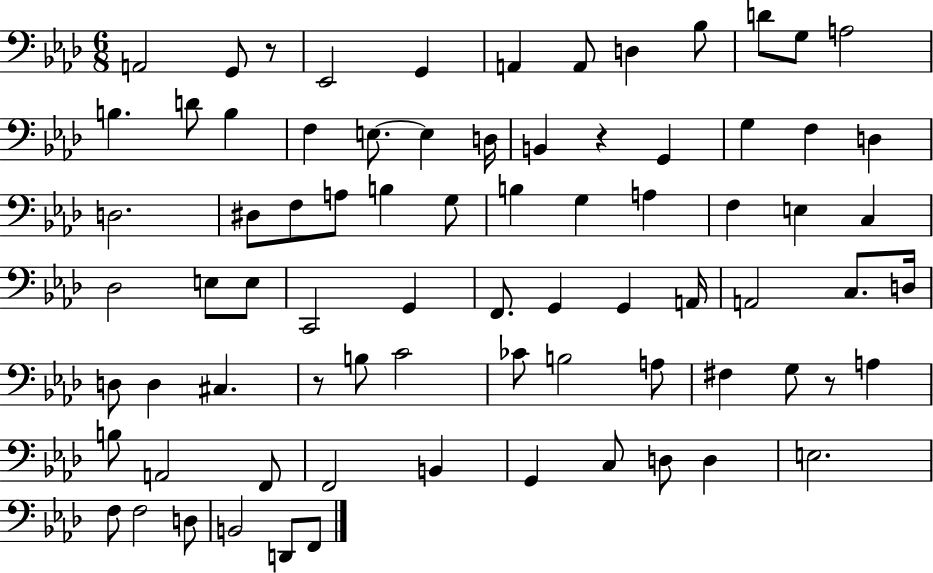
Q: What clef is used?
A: bass